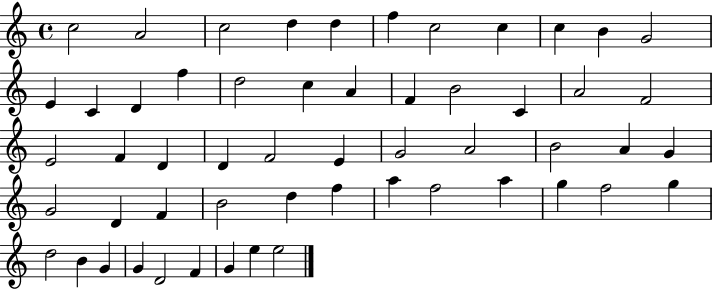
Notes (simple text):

C5/h A4/h C5/h D5/q D5/q F5/q C5/h C5/q C5/q B4/q G4/h E4/q C4/q D4/q F5/q D5/h C5/q A4/q F4/q B4/h C4/q A4/h F4/h E4/h F4/q D4/q D4/q F4/h E4/q G4/h A4/h B4/h A4/q G4/q G4/h D4/q F4/q B4/h D5/q F5/q A5/q F5/h A5/q G5/q F5/h G5/q D5/h B4/q G4/q G4/q D4/h F4/q G4/q E5/q E5/h